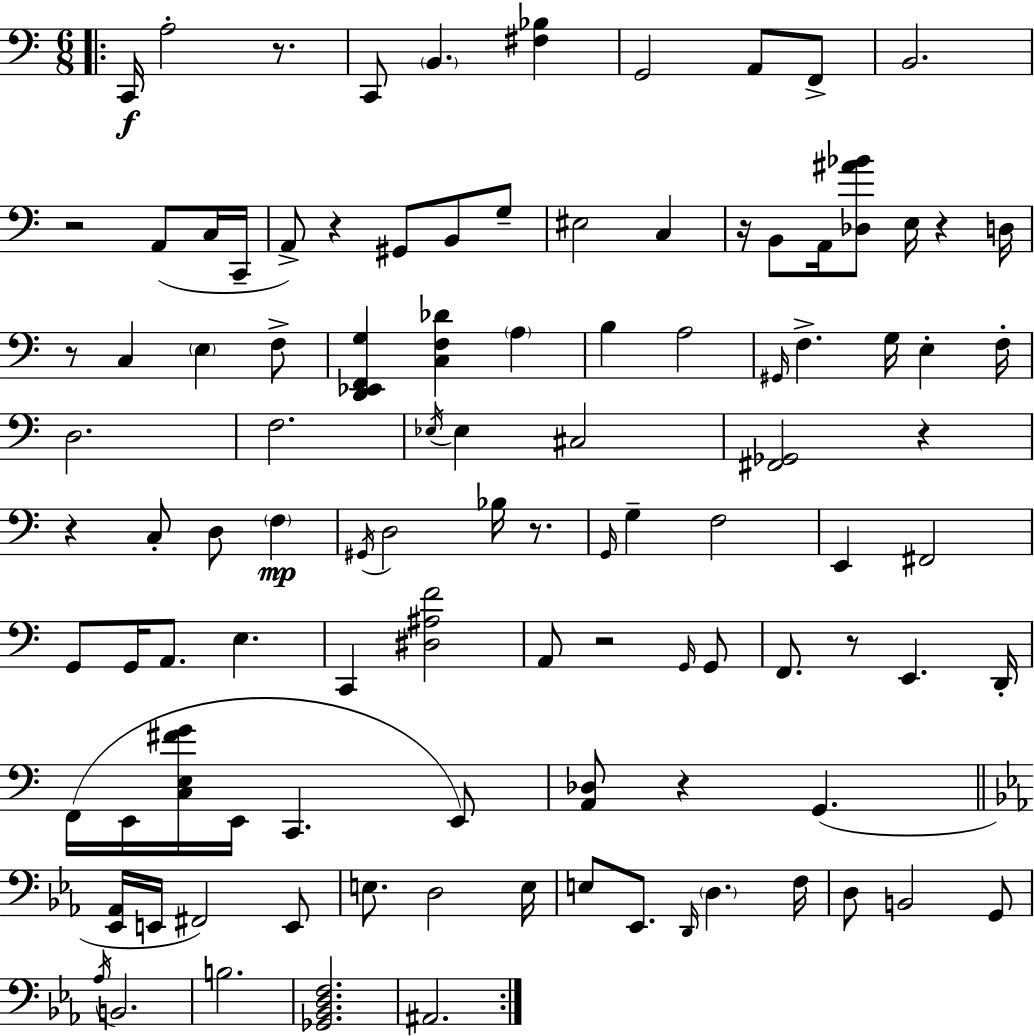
X:1
T:
M:6/8
L:1/8
K:C clef=bass
|: !f!C,,/2 .A,4 z3/2 | C,, B,,3 [^F,_B,]2 | G,,4 A,, !accent!F,, | B,,6 |
z4 (A,, C,/2 !tenuto!C,,/2 | !accent!A,,) z2 ^G,, B,, !tenuto!=G, | ^E,4 C,2 | z/2 B,, A,,/2 [_D,^A_B] E,/2 z2 =D,/2 |
z C,2 E,2 !accent!F, | [D,,_E,,F,,G,]2 [C,F,_D]2 A,2 | B,2 A,4 | {^G,,/2} !accent!F,3 =G,/2 .E,2 .F,/2 |
D,6 | F,6 | {/_E,/2} _E,2 ^C,4 | [^F,,_G,,]4 z2 |
z2 .C, D, !mp!F,2 | {/^G,,/2} D,4 _B,/2 z3/2 | {G,,/2} !tenuto!G,2 F,4 | E,,2 ^F,,4 |
G,, G,,/2 A,,3/2 E,3 | C,,2 [^D,^A,F]4 | A,, z4 {G,,/2} G,, | F,,3/2 z E,,3 .D,,/2 |
(F,,/2 E,,/2 [C,E,^FG]/2 E,,/2 C,,3 E,,) | [A,,_D,] z2 (G,,3 ||
K:Cm clef=bass
[E,,A,,]/2 =E,,/2 ^F,,4) =E,, | =E,3/2 D,4 =E,/2 | =E, _E,,3/2 {D,,/2} D,3 F,/2 | D, =B,,4 G,, |
{/A,/2} =B,,6 | =B,6 | [_G,,B,,D,F,]6 | ^A,,6 :|